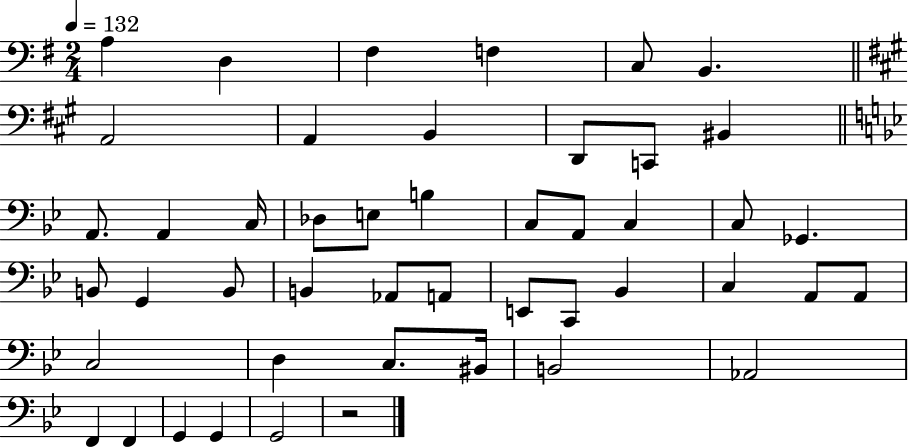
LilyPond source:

{
  \clef bass
  \numericTimeSignature
  \time 2/4
  \key g \major
  \tempo 4 = 132
  a4 d4 | fis4 f4 | c8 b,4. | \bar "||" \break \key a \major a,2 | a,4 b,4 | d,8 c,8 bis,4 | \bar "||" \break \key bes \major a,8. a,4 c16 | des8 e8 b4 | c8 a,8 c4 | c8 ges,4. | \break b,8 g,4 b,8 | b,4 aes,8 a,8 | e,8 c,8 bes,4 | c4 a,8 a,8 | \break c2 | d4 c8. bis,16 | b,2 | aes,2 | \break f,4 f,4 | g,4 g,4 | g,2 | r2 | \break \bar "|."
}